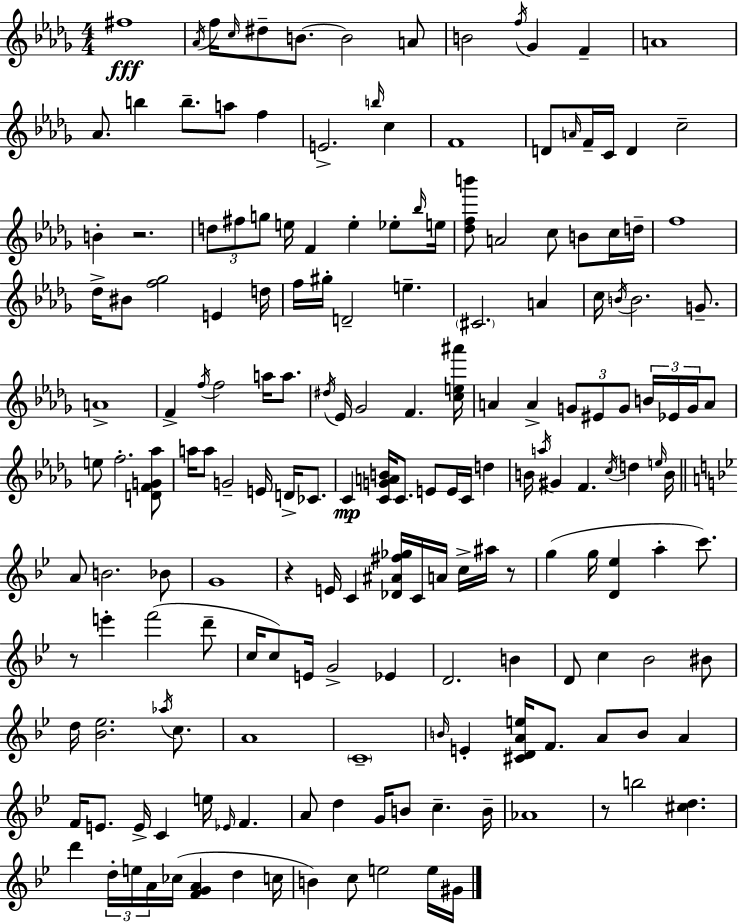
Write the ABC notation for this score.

X:1
T:
M:4/4
L:1/8
K:Bbm
!fff!^f8 | {/A/2} f/2 {c/2} !tenuto!^d =B3/2- =B4 =A | =B4 {/f/2} G2 !tenuto!F2 | =A8 |
A3/2 =b2 !tenuto!=b3/2 =a f2 | !accent!=E6 {=b/2} c2 | F8 | =D {=A/2} !tenuto!F/2 C/2 =D2 !tenuto!c4 |
.=B2 z6 | (3=d ^f =g =e/2 =F2 .=e2 ._e {b/2} =e/2 | [df=b'] =A4 c =B c/2 !tenuto!=d/2 | f8 |
!accent!d/2 ^B [fg]4 =E2 =d/2 | f/2 .^g/2 !tenuto!=D4 !tenuto!=e3 | ^C6 =A2 | c/2 {/=B/2} =B6 !tenuto!=G3/2 |
!accent!=A8 | !accent!F2 {/f/2} f4 =a/2 =a3/2 | {/^d/2} E/2 G4 F3 [c=e^a']/2 | =A2 !accent!=A2 (3=G ^E =G (3=B/2 _E/2 =G/2 =A |
=e .f6 [=DF=Ga] | =a/2 =a !tenuto!=G4 =E/2 !accent!=D/2 _C3/2 | !mp!C2 [C=G=A=B]/2 C3/2 =E =E/2 C/2 =d2 | =B/2 {/=a/2} ^G2 F3 {/c/2} =d2 {=e/2} =B/2 ||
K:Gm
A =B6 _B | G8 | z2 =E/2 C2 [_D^A^f_g]/2 C/2 =A/2 !accent!c/2 ^a/2 z | (g2 g/2 [De]2 .a2 c'3/2) |
z .=e'2 (f'4 !tenuto!d' | c/2 c) =E/2 !accent!G4 _E2 | D6 =B2 | D c2 B4 ^B |
d/2 [Be]6 {/_a/2} c3/2 | A8 | !tenuto!C8 | {=B/2} .=E2 [^CDA=e]/2 F3/2 A =B A2 |
F/2 =E3/2 !accent!=E/2 C2 =e/2 {_E/2} F3 | A d2 G/2 =B !tenuto!c3 !tenuto!=B/2 | _A8 | z =b4 [^cd]3 |
d'2 (3.d/2 =e/2 A/2 (_c/2 [FGA]2 d2 =c/2 | =B2) c =e4 =e/2 ^G/2 |]